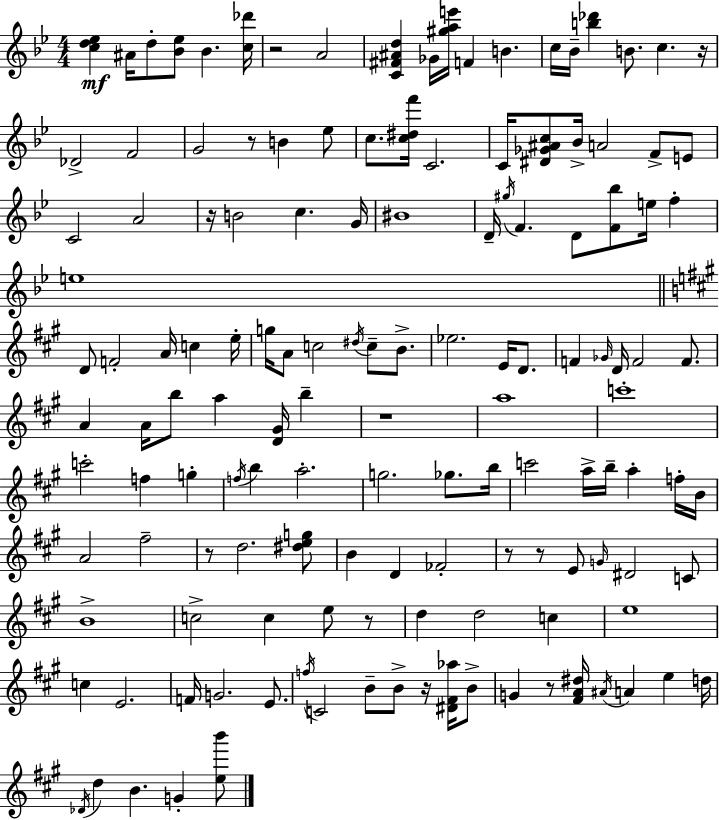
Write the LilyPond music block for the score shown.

{
  \clef treble
  \numericTimeSignature
  \time 4/4
  \key bes \major
  <c'' d'' ees''>4\mf ais'16 d''8-. <bes' ees''>8 bes'4. <c'' des'''>16 | r2 a'2 | <c' fis' ais' d''>4 ges'16 <gis'' a'' e'''>16 f'4 b'4. | c''16 bes'16-- <b'' des'''>4 b'8. c''4. r16 | \break des'2-> f'2 | g'2 r8 b'4 ees''8 | c''8. <c'' dis'' f'''>16 c'2. | c'16 <dis' ges' ais' c''>8 bes'16-> a'2 f'8-> e'8 | \break c'2 a'2 | r16 b'2 c''4. g'16 | bis'1 | d'16-- \acciaccatura { gis''16 } f'4. d'8 <f' bes''>8 e''16 f''4-. | \break e''1 | \bar "||" \break \key a \major d'8 f'2-. a'16 c''4 e''16-. | g''16 a'8 c''2 \acciaccatura { dis''16 } c''8-- b'8.-> | ees''2. e'16 d'8. | f'4 \grace { ges'16 } d'16 f'2 f'8. | \break a'4 a'16 b''8 a''4 <d' gis'>16 b''4-- | r1 | a''1 | c'''1-. | \break c'''2-. f''4 g''4-. | \acciaccatura { f''16 } b''4 a''2.-. | g''2. ges''8. b''16 | c'''2 a''16-> b''16-- a''4-. f''16-. b'16 | \break a'2 fis''2-- | r8 d''2. <dis'' e'' g''>8 | b'4 d'4 fes'2-. | r8 r8 e'8 \grace { g'16 } dis'2 c'8 | \break b'1-> | c''2-> c''4 e''8 r8 | d''4 d''2 c''4 | e''1 | \break c''4 e'2. | f'16 g'2. e'8. | \acciaccatura { f''16 } c'2 b'8-- b'8-> r16 <dis' fis' aes''>16 b'8-> | g'4 r8 <fis' a' dis''>16 \acciaccatura { ais'16 } a'4 e''4 d''16 | \break \acciaccatura { des'16 } d''4 b'4. g'4-. <e'' b'''>8 | \bar "|."
}